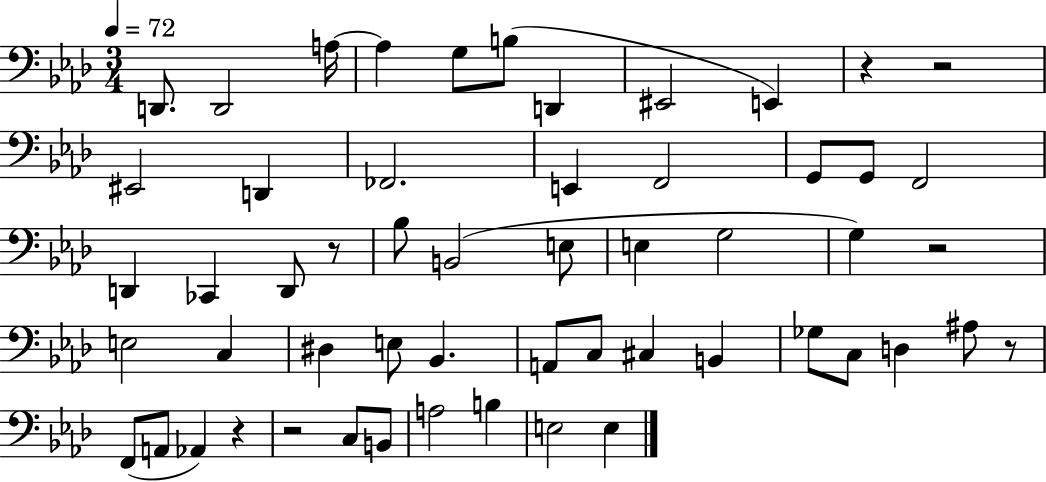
{
  \clef bass
  \numericTimeSignature
  \time 3/4
  \key aes \major
  \tempo 4 = 72
  d,8. d,2 a16~ | a4 g8 b8( d,4 | eis,2 e,4) | r4 r2 | \break eis,2 d,4 | fes,2. | e,4 f,2 | g,8 g,8 f,2 | \break d,4 ces,4 d,8 r8 | bes8 b,2( e8 | e4 g2 | g4) r2 | \break e2 c4 | dis4 e8 bes,4. | a,8 c8 cis4 b,4 | ges8 c8 d4 ais8 r8 | \break f,8( a,8 aes,4) r4 | r2 c8 b,8 | a2 b4 | e2 e4 | \break \bar "|."
}